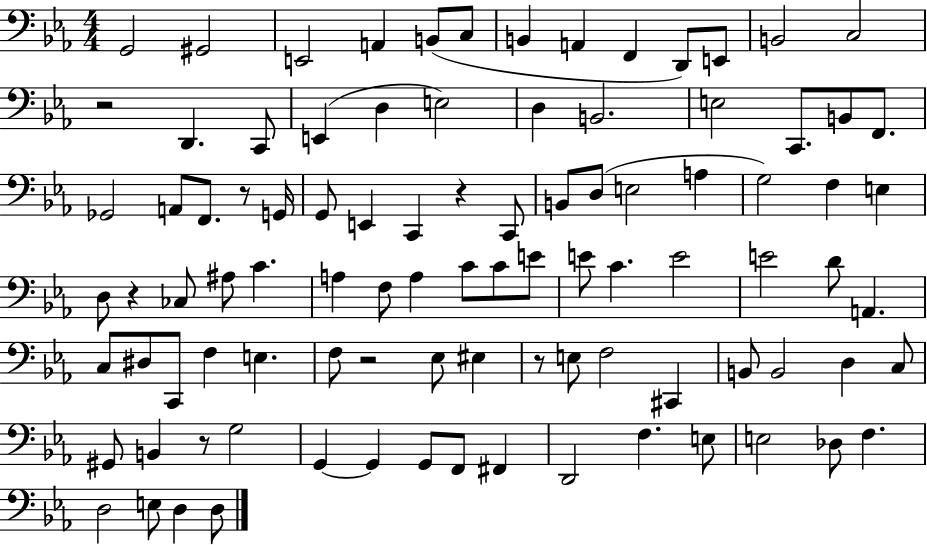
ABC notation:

X:1
T:
M:4/4
L:1/8
K:Eb clef=bass
G,,4 ^G,,4 | =E,,4 =A,,2 (=B,, C, | =B,,2 =A,,2 F,,2 D,,) =E,, | =B,,4 C,4 |
z4 D,,3 C,, | (=E,,2 D,2 =E,4) | D,2 =B,,6 | =E,4 C,,3/2 =B,, F,,3/2 |
_G,,4 =A,, F,,3/2 z =G,,/2 | G,, =E,,2 C,,2 z2 C,, | =B,, (D, =E,4 =A,2 | G,4) F,2 =E,2 |
D, z2 _C, ^A, =C3 | =A,2 F, =A,2 C C =E | =E C3 =E4 | =E4 D =A,,3 |
C, ^D, C,, F,2 =E,3 | F, z4 E, ^E,2 | z =E, F,4 ^C,,2 | =B,, =B,,4 D,2 C, |
^G,, =B,,2 z =G,4 | G,,2- G,,2 G,, F,, ^F,,2 | D,,4 F,3 =E, | =E,4 _D, F,3 |
D,4 =E, D,2 D, |]